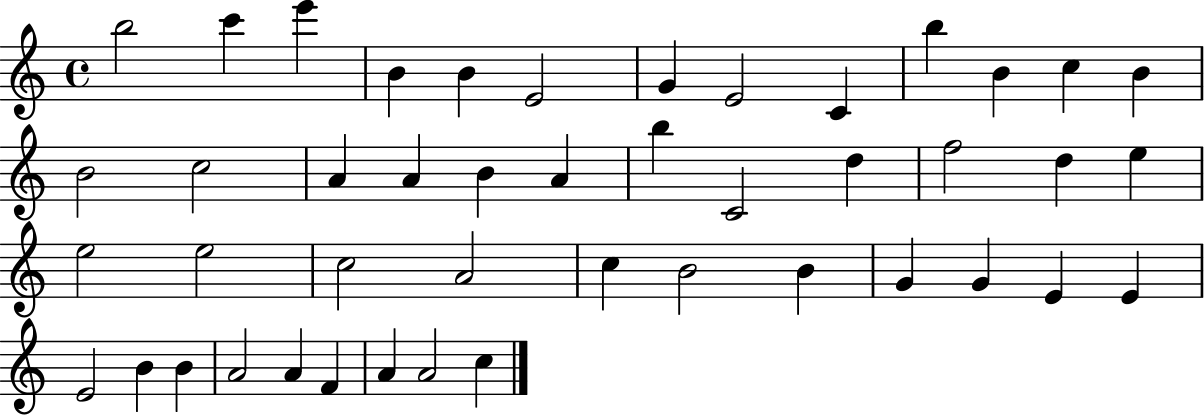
B5/h C6/q E6/q B4/q B4/q E4/h G4/q E4/h C4/q B5/q B4/q C5/q B4/q B4/h C5/h A4/q A4/q B4/q A4/q B5/q C4/h D5/q F5/h D5/q E5/q E5/h E5/h C5/h A4/h C5/q B4/h B4/q G4/q G4/q E4/q E4/q E4/h B4/q B4/q A4/h A4/q F4/q A4/q A4/h C5/q